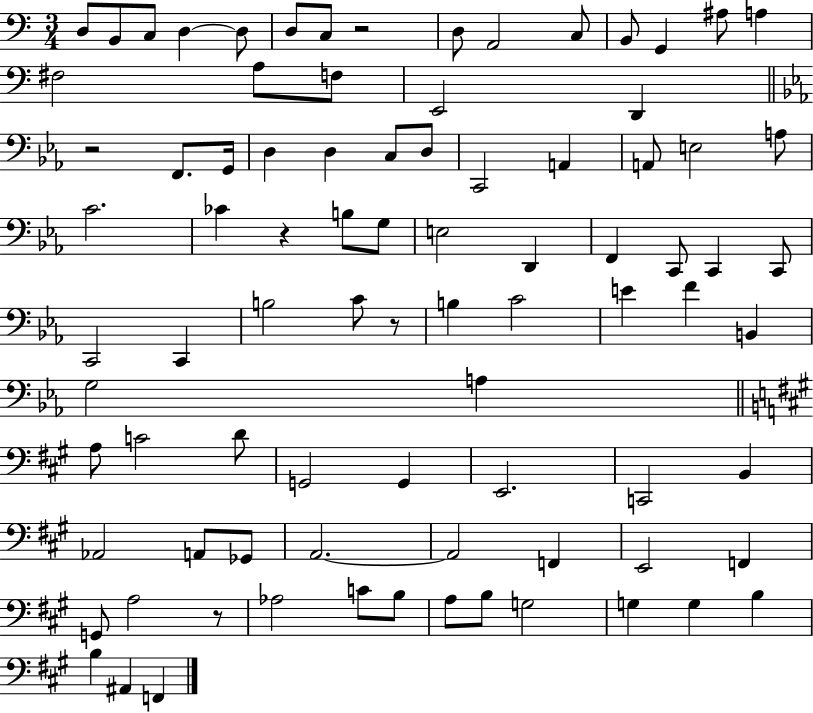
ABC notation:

X:1
T:
M:3/4
L:1/8
K:C clef=bass
D, B,, C, D,2- D, | D, C, z4 | D, A,,4 C, | B,, G,,2 ^A, =A,2 |
^F,4 A, =F, | E,,4 D,,2 ||
K:Eb clef=bass
z4 F,,3/2 G,,/2 | D,2 D,2 C, D, | C,,4 =A,,2 | =A,, =E,4 =A, |
C6 | _C2 z2 =B, G, | =E,4 D,,2 | F,,2 C,, C,,2 C,, |
C,,4 C,,2 | =B,4 C z | =B,2 C4 | =E2 F2 =B,,2 |
G,4 =A,2 ||
K:A clef=bass
A, =C4 D | =G,,4 =G,,2 | E,,6 | =C,,4 B,,2 |
_A,,4 =A,, _G,, | A,,6- | A,,4 =F,,2 | E,,4 =F,,2 |
=G,, A,4 z | _A,4 =C B, | A, B, =G,4 | =G,2 =G,2 B,2 |
B,2 ^A,,2 =F,,2 |]